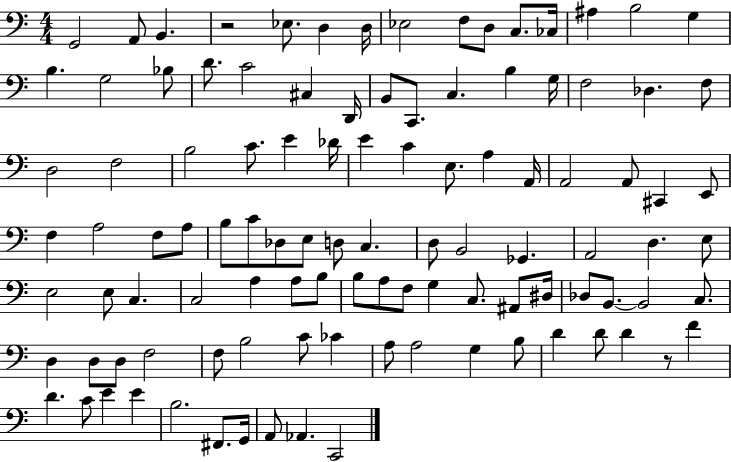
G2/h A2/e B2/q. R/h Eb3/e. D3/q D3/s Eb3/h F3/e D3/e C3/e. Cb3/s A#3/q B3/h G3/q B3/q. G3/h Bb3/e D4/e. C4/h C#3/q D2/s B2/e C2/e. C3/q. B3/q G3/s F3/h Db3/q. F3/e D3/h F3/h B3/h C4/e. E4/q Db4/s E4/q C4/q E3/e. A3/q A2/s A2/h A2/e C#2/q E2/e F3/q A3/h F3/e A3/e B3/e C4/e Db3/e E3/e D3/e C3/q. D3/e B2/h Gb2/q. A2/h D3/q. E3/e E3/h E3/e C3/q. C3/h A3/q A3/e B3/e B3/e A3/e F3/e G3/q C3/e. A#2/e D#3/s Db3/e B2/e. B2/h C3/e. D3/q D3/e D3/e F3/h F3/e B3/h C4/e Cb4/q A3/e A3/h G3/q B3/e D4/q D4/e D4/q R/e F4/q D4/q. C4/e E4/q E4/q B3/h. F#2/e. G2/s A2/e Ab2/q. C2/h